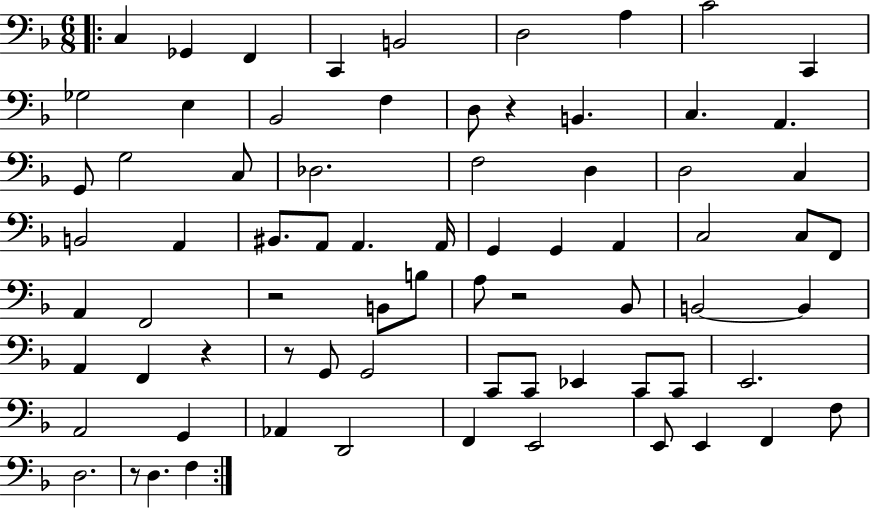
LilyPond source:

{
  \clef bass
  \numericTimeSignature
  \time 6/8
  \key f \major
  \repeat volta 2 { \bar ".|:" c4 ges,4 f,4 | c,4 b,2 | d2 a4 | c'2 c,4 | \break ges2 e4 | bes,2 f4 | d8 r4 b,4. | c4. a,4. | \break g,8 g2 c8 | des2. | f2 d4 | d2 c4 | \break b,2 a,4 | bis,8. a,8 a,4. a,16 | g,4 g,4 a,4 | c2 c8 f,8 | \break a,4 f,2 | r2 b,8 b8 | a8 r2 bes,8 | b,2~ b,4 | \break a,4 f,4 r4 | r8 g,8 g,2 | c,8 c,8 ees,4 c,8 c,8 | e,2. | \break a,2 g,4 | aes,4 d,2 | f,4 e,2 | e,8 e,4 f,4 f8 | \break d2. | r8 d4. f4 | }
}